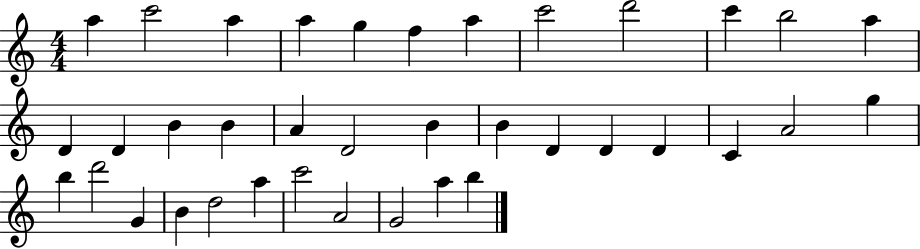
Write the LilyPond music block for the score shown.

{
  \clef treble
  \numericTimeSignature
  \time 4/4
  \key c \major
  a''4 c'''2 a''4 | a''4 g''4 f''4 a''4 | c'''2 d'''2 | c'''4 b''2 a''4 | \break d'4 d'4 b'4 b'4 | a'4 d'2 b'4 | b'4 d'4 d'4 d'4 | c'4 a'2 g''4 | \break b''4 d'''2 g'4 | b'4 d''2 a''4 | c'''2 a'2 | g'2 a''4 b''4 | \break \bar "|."
}